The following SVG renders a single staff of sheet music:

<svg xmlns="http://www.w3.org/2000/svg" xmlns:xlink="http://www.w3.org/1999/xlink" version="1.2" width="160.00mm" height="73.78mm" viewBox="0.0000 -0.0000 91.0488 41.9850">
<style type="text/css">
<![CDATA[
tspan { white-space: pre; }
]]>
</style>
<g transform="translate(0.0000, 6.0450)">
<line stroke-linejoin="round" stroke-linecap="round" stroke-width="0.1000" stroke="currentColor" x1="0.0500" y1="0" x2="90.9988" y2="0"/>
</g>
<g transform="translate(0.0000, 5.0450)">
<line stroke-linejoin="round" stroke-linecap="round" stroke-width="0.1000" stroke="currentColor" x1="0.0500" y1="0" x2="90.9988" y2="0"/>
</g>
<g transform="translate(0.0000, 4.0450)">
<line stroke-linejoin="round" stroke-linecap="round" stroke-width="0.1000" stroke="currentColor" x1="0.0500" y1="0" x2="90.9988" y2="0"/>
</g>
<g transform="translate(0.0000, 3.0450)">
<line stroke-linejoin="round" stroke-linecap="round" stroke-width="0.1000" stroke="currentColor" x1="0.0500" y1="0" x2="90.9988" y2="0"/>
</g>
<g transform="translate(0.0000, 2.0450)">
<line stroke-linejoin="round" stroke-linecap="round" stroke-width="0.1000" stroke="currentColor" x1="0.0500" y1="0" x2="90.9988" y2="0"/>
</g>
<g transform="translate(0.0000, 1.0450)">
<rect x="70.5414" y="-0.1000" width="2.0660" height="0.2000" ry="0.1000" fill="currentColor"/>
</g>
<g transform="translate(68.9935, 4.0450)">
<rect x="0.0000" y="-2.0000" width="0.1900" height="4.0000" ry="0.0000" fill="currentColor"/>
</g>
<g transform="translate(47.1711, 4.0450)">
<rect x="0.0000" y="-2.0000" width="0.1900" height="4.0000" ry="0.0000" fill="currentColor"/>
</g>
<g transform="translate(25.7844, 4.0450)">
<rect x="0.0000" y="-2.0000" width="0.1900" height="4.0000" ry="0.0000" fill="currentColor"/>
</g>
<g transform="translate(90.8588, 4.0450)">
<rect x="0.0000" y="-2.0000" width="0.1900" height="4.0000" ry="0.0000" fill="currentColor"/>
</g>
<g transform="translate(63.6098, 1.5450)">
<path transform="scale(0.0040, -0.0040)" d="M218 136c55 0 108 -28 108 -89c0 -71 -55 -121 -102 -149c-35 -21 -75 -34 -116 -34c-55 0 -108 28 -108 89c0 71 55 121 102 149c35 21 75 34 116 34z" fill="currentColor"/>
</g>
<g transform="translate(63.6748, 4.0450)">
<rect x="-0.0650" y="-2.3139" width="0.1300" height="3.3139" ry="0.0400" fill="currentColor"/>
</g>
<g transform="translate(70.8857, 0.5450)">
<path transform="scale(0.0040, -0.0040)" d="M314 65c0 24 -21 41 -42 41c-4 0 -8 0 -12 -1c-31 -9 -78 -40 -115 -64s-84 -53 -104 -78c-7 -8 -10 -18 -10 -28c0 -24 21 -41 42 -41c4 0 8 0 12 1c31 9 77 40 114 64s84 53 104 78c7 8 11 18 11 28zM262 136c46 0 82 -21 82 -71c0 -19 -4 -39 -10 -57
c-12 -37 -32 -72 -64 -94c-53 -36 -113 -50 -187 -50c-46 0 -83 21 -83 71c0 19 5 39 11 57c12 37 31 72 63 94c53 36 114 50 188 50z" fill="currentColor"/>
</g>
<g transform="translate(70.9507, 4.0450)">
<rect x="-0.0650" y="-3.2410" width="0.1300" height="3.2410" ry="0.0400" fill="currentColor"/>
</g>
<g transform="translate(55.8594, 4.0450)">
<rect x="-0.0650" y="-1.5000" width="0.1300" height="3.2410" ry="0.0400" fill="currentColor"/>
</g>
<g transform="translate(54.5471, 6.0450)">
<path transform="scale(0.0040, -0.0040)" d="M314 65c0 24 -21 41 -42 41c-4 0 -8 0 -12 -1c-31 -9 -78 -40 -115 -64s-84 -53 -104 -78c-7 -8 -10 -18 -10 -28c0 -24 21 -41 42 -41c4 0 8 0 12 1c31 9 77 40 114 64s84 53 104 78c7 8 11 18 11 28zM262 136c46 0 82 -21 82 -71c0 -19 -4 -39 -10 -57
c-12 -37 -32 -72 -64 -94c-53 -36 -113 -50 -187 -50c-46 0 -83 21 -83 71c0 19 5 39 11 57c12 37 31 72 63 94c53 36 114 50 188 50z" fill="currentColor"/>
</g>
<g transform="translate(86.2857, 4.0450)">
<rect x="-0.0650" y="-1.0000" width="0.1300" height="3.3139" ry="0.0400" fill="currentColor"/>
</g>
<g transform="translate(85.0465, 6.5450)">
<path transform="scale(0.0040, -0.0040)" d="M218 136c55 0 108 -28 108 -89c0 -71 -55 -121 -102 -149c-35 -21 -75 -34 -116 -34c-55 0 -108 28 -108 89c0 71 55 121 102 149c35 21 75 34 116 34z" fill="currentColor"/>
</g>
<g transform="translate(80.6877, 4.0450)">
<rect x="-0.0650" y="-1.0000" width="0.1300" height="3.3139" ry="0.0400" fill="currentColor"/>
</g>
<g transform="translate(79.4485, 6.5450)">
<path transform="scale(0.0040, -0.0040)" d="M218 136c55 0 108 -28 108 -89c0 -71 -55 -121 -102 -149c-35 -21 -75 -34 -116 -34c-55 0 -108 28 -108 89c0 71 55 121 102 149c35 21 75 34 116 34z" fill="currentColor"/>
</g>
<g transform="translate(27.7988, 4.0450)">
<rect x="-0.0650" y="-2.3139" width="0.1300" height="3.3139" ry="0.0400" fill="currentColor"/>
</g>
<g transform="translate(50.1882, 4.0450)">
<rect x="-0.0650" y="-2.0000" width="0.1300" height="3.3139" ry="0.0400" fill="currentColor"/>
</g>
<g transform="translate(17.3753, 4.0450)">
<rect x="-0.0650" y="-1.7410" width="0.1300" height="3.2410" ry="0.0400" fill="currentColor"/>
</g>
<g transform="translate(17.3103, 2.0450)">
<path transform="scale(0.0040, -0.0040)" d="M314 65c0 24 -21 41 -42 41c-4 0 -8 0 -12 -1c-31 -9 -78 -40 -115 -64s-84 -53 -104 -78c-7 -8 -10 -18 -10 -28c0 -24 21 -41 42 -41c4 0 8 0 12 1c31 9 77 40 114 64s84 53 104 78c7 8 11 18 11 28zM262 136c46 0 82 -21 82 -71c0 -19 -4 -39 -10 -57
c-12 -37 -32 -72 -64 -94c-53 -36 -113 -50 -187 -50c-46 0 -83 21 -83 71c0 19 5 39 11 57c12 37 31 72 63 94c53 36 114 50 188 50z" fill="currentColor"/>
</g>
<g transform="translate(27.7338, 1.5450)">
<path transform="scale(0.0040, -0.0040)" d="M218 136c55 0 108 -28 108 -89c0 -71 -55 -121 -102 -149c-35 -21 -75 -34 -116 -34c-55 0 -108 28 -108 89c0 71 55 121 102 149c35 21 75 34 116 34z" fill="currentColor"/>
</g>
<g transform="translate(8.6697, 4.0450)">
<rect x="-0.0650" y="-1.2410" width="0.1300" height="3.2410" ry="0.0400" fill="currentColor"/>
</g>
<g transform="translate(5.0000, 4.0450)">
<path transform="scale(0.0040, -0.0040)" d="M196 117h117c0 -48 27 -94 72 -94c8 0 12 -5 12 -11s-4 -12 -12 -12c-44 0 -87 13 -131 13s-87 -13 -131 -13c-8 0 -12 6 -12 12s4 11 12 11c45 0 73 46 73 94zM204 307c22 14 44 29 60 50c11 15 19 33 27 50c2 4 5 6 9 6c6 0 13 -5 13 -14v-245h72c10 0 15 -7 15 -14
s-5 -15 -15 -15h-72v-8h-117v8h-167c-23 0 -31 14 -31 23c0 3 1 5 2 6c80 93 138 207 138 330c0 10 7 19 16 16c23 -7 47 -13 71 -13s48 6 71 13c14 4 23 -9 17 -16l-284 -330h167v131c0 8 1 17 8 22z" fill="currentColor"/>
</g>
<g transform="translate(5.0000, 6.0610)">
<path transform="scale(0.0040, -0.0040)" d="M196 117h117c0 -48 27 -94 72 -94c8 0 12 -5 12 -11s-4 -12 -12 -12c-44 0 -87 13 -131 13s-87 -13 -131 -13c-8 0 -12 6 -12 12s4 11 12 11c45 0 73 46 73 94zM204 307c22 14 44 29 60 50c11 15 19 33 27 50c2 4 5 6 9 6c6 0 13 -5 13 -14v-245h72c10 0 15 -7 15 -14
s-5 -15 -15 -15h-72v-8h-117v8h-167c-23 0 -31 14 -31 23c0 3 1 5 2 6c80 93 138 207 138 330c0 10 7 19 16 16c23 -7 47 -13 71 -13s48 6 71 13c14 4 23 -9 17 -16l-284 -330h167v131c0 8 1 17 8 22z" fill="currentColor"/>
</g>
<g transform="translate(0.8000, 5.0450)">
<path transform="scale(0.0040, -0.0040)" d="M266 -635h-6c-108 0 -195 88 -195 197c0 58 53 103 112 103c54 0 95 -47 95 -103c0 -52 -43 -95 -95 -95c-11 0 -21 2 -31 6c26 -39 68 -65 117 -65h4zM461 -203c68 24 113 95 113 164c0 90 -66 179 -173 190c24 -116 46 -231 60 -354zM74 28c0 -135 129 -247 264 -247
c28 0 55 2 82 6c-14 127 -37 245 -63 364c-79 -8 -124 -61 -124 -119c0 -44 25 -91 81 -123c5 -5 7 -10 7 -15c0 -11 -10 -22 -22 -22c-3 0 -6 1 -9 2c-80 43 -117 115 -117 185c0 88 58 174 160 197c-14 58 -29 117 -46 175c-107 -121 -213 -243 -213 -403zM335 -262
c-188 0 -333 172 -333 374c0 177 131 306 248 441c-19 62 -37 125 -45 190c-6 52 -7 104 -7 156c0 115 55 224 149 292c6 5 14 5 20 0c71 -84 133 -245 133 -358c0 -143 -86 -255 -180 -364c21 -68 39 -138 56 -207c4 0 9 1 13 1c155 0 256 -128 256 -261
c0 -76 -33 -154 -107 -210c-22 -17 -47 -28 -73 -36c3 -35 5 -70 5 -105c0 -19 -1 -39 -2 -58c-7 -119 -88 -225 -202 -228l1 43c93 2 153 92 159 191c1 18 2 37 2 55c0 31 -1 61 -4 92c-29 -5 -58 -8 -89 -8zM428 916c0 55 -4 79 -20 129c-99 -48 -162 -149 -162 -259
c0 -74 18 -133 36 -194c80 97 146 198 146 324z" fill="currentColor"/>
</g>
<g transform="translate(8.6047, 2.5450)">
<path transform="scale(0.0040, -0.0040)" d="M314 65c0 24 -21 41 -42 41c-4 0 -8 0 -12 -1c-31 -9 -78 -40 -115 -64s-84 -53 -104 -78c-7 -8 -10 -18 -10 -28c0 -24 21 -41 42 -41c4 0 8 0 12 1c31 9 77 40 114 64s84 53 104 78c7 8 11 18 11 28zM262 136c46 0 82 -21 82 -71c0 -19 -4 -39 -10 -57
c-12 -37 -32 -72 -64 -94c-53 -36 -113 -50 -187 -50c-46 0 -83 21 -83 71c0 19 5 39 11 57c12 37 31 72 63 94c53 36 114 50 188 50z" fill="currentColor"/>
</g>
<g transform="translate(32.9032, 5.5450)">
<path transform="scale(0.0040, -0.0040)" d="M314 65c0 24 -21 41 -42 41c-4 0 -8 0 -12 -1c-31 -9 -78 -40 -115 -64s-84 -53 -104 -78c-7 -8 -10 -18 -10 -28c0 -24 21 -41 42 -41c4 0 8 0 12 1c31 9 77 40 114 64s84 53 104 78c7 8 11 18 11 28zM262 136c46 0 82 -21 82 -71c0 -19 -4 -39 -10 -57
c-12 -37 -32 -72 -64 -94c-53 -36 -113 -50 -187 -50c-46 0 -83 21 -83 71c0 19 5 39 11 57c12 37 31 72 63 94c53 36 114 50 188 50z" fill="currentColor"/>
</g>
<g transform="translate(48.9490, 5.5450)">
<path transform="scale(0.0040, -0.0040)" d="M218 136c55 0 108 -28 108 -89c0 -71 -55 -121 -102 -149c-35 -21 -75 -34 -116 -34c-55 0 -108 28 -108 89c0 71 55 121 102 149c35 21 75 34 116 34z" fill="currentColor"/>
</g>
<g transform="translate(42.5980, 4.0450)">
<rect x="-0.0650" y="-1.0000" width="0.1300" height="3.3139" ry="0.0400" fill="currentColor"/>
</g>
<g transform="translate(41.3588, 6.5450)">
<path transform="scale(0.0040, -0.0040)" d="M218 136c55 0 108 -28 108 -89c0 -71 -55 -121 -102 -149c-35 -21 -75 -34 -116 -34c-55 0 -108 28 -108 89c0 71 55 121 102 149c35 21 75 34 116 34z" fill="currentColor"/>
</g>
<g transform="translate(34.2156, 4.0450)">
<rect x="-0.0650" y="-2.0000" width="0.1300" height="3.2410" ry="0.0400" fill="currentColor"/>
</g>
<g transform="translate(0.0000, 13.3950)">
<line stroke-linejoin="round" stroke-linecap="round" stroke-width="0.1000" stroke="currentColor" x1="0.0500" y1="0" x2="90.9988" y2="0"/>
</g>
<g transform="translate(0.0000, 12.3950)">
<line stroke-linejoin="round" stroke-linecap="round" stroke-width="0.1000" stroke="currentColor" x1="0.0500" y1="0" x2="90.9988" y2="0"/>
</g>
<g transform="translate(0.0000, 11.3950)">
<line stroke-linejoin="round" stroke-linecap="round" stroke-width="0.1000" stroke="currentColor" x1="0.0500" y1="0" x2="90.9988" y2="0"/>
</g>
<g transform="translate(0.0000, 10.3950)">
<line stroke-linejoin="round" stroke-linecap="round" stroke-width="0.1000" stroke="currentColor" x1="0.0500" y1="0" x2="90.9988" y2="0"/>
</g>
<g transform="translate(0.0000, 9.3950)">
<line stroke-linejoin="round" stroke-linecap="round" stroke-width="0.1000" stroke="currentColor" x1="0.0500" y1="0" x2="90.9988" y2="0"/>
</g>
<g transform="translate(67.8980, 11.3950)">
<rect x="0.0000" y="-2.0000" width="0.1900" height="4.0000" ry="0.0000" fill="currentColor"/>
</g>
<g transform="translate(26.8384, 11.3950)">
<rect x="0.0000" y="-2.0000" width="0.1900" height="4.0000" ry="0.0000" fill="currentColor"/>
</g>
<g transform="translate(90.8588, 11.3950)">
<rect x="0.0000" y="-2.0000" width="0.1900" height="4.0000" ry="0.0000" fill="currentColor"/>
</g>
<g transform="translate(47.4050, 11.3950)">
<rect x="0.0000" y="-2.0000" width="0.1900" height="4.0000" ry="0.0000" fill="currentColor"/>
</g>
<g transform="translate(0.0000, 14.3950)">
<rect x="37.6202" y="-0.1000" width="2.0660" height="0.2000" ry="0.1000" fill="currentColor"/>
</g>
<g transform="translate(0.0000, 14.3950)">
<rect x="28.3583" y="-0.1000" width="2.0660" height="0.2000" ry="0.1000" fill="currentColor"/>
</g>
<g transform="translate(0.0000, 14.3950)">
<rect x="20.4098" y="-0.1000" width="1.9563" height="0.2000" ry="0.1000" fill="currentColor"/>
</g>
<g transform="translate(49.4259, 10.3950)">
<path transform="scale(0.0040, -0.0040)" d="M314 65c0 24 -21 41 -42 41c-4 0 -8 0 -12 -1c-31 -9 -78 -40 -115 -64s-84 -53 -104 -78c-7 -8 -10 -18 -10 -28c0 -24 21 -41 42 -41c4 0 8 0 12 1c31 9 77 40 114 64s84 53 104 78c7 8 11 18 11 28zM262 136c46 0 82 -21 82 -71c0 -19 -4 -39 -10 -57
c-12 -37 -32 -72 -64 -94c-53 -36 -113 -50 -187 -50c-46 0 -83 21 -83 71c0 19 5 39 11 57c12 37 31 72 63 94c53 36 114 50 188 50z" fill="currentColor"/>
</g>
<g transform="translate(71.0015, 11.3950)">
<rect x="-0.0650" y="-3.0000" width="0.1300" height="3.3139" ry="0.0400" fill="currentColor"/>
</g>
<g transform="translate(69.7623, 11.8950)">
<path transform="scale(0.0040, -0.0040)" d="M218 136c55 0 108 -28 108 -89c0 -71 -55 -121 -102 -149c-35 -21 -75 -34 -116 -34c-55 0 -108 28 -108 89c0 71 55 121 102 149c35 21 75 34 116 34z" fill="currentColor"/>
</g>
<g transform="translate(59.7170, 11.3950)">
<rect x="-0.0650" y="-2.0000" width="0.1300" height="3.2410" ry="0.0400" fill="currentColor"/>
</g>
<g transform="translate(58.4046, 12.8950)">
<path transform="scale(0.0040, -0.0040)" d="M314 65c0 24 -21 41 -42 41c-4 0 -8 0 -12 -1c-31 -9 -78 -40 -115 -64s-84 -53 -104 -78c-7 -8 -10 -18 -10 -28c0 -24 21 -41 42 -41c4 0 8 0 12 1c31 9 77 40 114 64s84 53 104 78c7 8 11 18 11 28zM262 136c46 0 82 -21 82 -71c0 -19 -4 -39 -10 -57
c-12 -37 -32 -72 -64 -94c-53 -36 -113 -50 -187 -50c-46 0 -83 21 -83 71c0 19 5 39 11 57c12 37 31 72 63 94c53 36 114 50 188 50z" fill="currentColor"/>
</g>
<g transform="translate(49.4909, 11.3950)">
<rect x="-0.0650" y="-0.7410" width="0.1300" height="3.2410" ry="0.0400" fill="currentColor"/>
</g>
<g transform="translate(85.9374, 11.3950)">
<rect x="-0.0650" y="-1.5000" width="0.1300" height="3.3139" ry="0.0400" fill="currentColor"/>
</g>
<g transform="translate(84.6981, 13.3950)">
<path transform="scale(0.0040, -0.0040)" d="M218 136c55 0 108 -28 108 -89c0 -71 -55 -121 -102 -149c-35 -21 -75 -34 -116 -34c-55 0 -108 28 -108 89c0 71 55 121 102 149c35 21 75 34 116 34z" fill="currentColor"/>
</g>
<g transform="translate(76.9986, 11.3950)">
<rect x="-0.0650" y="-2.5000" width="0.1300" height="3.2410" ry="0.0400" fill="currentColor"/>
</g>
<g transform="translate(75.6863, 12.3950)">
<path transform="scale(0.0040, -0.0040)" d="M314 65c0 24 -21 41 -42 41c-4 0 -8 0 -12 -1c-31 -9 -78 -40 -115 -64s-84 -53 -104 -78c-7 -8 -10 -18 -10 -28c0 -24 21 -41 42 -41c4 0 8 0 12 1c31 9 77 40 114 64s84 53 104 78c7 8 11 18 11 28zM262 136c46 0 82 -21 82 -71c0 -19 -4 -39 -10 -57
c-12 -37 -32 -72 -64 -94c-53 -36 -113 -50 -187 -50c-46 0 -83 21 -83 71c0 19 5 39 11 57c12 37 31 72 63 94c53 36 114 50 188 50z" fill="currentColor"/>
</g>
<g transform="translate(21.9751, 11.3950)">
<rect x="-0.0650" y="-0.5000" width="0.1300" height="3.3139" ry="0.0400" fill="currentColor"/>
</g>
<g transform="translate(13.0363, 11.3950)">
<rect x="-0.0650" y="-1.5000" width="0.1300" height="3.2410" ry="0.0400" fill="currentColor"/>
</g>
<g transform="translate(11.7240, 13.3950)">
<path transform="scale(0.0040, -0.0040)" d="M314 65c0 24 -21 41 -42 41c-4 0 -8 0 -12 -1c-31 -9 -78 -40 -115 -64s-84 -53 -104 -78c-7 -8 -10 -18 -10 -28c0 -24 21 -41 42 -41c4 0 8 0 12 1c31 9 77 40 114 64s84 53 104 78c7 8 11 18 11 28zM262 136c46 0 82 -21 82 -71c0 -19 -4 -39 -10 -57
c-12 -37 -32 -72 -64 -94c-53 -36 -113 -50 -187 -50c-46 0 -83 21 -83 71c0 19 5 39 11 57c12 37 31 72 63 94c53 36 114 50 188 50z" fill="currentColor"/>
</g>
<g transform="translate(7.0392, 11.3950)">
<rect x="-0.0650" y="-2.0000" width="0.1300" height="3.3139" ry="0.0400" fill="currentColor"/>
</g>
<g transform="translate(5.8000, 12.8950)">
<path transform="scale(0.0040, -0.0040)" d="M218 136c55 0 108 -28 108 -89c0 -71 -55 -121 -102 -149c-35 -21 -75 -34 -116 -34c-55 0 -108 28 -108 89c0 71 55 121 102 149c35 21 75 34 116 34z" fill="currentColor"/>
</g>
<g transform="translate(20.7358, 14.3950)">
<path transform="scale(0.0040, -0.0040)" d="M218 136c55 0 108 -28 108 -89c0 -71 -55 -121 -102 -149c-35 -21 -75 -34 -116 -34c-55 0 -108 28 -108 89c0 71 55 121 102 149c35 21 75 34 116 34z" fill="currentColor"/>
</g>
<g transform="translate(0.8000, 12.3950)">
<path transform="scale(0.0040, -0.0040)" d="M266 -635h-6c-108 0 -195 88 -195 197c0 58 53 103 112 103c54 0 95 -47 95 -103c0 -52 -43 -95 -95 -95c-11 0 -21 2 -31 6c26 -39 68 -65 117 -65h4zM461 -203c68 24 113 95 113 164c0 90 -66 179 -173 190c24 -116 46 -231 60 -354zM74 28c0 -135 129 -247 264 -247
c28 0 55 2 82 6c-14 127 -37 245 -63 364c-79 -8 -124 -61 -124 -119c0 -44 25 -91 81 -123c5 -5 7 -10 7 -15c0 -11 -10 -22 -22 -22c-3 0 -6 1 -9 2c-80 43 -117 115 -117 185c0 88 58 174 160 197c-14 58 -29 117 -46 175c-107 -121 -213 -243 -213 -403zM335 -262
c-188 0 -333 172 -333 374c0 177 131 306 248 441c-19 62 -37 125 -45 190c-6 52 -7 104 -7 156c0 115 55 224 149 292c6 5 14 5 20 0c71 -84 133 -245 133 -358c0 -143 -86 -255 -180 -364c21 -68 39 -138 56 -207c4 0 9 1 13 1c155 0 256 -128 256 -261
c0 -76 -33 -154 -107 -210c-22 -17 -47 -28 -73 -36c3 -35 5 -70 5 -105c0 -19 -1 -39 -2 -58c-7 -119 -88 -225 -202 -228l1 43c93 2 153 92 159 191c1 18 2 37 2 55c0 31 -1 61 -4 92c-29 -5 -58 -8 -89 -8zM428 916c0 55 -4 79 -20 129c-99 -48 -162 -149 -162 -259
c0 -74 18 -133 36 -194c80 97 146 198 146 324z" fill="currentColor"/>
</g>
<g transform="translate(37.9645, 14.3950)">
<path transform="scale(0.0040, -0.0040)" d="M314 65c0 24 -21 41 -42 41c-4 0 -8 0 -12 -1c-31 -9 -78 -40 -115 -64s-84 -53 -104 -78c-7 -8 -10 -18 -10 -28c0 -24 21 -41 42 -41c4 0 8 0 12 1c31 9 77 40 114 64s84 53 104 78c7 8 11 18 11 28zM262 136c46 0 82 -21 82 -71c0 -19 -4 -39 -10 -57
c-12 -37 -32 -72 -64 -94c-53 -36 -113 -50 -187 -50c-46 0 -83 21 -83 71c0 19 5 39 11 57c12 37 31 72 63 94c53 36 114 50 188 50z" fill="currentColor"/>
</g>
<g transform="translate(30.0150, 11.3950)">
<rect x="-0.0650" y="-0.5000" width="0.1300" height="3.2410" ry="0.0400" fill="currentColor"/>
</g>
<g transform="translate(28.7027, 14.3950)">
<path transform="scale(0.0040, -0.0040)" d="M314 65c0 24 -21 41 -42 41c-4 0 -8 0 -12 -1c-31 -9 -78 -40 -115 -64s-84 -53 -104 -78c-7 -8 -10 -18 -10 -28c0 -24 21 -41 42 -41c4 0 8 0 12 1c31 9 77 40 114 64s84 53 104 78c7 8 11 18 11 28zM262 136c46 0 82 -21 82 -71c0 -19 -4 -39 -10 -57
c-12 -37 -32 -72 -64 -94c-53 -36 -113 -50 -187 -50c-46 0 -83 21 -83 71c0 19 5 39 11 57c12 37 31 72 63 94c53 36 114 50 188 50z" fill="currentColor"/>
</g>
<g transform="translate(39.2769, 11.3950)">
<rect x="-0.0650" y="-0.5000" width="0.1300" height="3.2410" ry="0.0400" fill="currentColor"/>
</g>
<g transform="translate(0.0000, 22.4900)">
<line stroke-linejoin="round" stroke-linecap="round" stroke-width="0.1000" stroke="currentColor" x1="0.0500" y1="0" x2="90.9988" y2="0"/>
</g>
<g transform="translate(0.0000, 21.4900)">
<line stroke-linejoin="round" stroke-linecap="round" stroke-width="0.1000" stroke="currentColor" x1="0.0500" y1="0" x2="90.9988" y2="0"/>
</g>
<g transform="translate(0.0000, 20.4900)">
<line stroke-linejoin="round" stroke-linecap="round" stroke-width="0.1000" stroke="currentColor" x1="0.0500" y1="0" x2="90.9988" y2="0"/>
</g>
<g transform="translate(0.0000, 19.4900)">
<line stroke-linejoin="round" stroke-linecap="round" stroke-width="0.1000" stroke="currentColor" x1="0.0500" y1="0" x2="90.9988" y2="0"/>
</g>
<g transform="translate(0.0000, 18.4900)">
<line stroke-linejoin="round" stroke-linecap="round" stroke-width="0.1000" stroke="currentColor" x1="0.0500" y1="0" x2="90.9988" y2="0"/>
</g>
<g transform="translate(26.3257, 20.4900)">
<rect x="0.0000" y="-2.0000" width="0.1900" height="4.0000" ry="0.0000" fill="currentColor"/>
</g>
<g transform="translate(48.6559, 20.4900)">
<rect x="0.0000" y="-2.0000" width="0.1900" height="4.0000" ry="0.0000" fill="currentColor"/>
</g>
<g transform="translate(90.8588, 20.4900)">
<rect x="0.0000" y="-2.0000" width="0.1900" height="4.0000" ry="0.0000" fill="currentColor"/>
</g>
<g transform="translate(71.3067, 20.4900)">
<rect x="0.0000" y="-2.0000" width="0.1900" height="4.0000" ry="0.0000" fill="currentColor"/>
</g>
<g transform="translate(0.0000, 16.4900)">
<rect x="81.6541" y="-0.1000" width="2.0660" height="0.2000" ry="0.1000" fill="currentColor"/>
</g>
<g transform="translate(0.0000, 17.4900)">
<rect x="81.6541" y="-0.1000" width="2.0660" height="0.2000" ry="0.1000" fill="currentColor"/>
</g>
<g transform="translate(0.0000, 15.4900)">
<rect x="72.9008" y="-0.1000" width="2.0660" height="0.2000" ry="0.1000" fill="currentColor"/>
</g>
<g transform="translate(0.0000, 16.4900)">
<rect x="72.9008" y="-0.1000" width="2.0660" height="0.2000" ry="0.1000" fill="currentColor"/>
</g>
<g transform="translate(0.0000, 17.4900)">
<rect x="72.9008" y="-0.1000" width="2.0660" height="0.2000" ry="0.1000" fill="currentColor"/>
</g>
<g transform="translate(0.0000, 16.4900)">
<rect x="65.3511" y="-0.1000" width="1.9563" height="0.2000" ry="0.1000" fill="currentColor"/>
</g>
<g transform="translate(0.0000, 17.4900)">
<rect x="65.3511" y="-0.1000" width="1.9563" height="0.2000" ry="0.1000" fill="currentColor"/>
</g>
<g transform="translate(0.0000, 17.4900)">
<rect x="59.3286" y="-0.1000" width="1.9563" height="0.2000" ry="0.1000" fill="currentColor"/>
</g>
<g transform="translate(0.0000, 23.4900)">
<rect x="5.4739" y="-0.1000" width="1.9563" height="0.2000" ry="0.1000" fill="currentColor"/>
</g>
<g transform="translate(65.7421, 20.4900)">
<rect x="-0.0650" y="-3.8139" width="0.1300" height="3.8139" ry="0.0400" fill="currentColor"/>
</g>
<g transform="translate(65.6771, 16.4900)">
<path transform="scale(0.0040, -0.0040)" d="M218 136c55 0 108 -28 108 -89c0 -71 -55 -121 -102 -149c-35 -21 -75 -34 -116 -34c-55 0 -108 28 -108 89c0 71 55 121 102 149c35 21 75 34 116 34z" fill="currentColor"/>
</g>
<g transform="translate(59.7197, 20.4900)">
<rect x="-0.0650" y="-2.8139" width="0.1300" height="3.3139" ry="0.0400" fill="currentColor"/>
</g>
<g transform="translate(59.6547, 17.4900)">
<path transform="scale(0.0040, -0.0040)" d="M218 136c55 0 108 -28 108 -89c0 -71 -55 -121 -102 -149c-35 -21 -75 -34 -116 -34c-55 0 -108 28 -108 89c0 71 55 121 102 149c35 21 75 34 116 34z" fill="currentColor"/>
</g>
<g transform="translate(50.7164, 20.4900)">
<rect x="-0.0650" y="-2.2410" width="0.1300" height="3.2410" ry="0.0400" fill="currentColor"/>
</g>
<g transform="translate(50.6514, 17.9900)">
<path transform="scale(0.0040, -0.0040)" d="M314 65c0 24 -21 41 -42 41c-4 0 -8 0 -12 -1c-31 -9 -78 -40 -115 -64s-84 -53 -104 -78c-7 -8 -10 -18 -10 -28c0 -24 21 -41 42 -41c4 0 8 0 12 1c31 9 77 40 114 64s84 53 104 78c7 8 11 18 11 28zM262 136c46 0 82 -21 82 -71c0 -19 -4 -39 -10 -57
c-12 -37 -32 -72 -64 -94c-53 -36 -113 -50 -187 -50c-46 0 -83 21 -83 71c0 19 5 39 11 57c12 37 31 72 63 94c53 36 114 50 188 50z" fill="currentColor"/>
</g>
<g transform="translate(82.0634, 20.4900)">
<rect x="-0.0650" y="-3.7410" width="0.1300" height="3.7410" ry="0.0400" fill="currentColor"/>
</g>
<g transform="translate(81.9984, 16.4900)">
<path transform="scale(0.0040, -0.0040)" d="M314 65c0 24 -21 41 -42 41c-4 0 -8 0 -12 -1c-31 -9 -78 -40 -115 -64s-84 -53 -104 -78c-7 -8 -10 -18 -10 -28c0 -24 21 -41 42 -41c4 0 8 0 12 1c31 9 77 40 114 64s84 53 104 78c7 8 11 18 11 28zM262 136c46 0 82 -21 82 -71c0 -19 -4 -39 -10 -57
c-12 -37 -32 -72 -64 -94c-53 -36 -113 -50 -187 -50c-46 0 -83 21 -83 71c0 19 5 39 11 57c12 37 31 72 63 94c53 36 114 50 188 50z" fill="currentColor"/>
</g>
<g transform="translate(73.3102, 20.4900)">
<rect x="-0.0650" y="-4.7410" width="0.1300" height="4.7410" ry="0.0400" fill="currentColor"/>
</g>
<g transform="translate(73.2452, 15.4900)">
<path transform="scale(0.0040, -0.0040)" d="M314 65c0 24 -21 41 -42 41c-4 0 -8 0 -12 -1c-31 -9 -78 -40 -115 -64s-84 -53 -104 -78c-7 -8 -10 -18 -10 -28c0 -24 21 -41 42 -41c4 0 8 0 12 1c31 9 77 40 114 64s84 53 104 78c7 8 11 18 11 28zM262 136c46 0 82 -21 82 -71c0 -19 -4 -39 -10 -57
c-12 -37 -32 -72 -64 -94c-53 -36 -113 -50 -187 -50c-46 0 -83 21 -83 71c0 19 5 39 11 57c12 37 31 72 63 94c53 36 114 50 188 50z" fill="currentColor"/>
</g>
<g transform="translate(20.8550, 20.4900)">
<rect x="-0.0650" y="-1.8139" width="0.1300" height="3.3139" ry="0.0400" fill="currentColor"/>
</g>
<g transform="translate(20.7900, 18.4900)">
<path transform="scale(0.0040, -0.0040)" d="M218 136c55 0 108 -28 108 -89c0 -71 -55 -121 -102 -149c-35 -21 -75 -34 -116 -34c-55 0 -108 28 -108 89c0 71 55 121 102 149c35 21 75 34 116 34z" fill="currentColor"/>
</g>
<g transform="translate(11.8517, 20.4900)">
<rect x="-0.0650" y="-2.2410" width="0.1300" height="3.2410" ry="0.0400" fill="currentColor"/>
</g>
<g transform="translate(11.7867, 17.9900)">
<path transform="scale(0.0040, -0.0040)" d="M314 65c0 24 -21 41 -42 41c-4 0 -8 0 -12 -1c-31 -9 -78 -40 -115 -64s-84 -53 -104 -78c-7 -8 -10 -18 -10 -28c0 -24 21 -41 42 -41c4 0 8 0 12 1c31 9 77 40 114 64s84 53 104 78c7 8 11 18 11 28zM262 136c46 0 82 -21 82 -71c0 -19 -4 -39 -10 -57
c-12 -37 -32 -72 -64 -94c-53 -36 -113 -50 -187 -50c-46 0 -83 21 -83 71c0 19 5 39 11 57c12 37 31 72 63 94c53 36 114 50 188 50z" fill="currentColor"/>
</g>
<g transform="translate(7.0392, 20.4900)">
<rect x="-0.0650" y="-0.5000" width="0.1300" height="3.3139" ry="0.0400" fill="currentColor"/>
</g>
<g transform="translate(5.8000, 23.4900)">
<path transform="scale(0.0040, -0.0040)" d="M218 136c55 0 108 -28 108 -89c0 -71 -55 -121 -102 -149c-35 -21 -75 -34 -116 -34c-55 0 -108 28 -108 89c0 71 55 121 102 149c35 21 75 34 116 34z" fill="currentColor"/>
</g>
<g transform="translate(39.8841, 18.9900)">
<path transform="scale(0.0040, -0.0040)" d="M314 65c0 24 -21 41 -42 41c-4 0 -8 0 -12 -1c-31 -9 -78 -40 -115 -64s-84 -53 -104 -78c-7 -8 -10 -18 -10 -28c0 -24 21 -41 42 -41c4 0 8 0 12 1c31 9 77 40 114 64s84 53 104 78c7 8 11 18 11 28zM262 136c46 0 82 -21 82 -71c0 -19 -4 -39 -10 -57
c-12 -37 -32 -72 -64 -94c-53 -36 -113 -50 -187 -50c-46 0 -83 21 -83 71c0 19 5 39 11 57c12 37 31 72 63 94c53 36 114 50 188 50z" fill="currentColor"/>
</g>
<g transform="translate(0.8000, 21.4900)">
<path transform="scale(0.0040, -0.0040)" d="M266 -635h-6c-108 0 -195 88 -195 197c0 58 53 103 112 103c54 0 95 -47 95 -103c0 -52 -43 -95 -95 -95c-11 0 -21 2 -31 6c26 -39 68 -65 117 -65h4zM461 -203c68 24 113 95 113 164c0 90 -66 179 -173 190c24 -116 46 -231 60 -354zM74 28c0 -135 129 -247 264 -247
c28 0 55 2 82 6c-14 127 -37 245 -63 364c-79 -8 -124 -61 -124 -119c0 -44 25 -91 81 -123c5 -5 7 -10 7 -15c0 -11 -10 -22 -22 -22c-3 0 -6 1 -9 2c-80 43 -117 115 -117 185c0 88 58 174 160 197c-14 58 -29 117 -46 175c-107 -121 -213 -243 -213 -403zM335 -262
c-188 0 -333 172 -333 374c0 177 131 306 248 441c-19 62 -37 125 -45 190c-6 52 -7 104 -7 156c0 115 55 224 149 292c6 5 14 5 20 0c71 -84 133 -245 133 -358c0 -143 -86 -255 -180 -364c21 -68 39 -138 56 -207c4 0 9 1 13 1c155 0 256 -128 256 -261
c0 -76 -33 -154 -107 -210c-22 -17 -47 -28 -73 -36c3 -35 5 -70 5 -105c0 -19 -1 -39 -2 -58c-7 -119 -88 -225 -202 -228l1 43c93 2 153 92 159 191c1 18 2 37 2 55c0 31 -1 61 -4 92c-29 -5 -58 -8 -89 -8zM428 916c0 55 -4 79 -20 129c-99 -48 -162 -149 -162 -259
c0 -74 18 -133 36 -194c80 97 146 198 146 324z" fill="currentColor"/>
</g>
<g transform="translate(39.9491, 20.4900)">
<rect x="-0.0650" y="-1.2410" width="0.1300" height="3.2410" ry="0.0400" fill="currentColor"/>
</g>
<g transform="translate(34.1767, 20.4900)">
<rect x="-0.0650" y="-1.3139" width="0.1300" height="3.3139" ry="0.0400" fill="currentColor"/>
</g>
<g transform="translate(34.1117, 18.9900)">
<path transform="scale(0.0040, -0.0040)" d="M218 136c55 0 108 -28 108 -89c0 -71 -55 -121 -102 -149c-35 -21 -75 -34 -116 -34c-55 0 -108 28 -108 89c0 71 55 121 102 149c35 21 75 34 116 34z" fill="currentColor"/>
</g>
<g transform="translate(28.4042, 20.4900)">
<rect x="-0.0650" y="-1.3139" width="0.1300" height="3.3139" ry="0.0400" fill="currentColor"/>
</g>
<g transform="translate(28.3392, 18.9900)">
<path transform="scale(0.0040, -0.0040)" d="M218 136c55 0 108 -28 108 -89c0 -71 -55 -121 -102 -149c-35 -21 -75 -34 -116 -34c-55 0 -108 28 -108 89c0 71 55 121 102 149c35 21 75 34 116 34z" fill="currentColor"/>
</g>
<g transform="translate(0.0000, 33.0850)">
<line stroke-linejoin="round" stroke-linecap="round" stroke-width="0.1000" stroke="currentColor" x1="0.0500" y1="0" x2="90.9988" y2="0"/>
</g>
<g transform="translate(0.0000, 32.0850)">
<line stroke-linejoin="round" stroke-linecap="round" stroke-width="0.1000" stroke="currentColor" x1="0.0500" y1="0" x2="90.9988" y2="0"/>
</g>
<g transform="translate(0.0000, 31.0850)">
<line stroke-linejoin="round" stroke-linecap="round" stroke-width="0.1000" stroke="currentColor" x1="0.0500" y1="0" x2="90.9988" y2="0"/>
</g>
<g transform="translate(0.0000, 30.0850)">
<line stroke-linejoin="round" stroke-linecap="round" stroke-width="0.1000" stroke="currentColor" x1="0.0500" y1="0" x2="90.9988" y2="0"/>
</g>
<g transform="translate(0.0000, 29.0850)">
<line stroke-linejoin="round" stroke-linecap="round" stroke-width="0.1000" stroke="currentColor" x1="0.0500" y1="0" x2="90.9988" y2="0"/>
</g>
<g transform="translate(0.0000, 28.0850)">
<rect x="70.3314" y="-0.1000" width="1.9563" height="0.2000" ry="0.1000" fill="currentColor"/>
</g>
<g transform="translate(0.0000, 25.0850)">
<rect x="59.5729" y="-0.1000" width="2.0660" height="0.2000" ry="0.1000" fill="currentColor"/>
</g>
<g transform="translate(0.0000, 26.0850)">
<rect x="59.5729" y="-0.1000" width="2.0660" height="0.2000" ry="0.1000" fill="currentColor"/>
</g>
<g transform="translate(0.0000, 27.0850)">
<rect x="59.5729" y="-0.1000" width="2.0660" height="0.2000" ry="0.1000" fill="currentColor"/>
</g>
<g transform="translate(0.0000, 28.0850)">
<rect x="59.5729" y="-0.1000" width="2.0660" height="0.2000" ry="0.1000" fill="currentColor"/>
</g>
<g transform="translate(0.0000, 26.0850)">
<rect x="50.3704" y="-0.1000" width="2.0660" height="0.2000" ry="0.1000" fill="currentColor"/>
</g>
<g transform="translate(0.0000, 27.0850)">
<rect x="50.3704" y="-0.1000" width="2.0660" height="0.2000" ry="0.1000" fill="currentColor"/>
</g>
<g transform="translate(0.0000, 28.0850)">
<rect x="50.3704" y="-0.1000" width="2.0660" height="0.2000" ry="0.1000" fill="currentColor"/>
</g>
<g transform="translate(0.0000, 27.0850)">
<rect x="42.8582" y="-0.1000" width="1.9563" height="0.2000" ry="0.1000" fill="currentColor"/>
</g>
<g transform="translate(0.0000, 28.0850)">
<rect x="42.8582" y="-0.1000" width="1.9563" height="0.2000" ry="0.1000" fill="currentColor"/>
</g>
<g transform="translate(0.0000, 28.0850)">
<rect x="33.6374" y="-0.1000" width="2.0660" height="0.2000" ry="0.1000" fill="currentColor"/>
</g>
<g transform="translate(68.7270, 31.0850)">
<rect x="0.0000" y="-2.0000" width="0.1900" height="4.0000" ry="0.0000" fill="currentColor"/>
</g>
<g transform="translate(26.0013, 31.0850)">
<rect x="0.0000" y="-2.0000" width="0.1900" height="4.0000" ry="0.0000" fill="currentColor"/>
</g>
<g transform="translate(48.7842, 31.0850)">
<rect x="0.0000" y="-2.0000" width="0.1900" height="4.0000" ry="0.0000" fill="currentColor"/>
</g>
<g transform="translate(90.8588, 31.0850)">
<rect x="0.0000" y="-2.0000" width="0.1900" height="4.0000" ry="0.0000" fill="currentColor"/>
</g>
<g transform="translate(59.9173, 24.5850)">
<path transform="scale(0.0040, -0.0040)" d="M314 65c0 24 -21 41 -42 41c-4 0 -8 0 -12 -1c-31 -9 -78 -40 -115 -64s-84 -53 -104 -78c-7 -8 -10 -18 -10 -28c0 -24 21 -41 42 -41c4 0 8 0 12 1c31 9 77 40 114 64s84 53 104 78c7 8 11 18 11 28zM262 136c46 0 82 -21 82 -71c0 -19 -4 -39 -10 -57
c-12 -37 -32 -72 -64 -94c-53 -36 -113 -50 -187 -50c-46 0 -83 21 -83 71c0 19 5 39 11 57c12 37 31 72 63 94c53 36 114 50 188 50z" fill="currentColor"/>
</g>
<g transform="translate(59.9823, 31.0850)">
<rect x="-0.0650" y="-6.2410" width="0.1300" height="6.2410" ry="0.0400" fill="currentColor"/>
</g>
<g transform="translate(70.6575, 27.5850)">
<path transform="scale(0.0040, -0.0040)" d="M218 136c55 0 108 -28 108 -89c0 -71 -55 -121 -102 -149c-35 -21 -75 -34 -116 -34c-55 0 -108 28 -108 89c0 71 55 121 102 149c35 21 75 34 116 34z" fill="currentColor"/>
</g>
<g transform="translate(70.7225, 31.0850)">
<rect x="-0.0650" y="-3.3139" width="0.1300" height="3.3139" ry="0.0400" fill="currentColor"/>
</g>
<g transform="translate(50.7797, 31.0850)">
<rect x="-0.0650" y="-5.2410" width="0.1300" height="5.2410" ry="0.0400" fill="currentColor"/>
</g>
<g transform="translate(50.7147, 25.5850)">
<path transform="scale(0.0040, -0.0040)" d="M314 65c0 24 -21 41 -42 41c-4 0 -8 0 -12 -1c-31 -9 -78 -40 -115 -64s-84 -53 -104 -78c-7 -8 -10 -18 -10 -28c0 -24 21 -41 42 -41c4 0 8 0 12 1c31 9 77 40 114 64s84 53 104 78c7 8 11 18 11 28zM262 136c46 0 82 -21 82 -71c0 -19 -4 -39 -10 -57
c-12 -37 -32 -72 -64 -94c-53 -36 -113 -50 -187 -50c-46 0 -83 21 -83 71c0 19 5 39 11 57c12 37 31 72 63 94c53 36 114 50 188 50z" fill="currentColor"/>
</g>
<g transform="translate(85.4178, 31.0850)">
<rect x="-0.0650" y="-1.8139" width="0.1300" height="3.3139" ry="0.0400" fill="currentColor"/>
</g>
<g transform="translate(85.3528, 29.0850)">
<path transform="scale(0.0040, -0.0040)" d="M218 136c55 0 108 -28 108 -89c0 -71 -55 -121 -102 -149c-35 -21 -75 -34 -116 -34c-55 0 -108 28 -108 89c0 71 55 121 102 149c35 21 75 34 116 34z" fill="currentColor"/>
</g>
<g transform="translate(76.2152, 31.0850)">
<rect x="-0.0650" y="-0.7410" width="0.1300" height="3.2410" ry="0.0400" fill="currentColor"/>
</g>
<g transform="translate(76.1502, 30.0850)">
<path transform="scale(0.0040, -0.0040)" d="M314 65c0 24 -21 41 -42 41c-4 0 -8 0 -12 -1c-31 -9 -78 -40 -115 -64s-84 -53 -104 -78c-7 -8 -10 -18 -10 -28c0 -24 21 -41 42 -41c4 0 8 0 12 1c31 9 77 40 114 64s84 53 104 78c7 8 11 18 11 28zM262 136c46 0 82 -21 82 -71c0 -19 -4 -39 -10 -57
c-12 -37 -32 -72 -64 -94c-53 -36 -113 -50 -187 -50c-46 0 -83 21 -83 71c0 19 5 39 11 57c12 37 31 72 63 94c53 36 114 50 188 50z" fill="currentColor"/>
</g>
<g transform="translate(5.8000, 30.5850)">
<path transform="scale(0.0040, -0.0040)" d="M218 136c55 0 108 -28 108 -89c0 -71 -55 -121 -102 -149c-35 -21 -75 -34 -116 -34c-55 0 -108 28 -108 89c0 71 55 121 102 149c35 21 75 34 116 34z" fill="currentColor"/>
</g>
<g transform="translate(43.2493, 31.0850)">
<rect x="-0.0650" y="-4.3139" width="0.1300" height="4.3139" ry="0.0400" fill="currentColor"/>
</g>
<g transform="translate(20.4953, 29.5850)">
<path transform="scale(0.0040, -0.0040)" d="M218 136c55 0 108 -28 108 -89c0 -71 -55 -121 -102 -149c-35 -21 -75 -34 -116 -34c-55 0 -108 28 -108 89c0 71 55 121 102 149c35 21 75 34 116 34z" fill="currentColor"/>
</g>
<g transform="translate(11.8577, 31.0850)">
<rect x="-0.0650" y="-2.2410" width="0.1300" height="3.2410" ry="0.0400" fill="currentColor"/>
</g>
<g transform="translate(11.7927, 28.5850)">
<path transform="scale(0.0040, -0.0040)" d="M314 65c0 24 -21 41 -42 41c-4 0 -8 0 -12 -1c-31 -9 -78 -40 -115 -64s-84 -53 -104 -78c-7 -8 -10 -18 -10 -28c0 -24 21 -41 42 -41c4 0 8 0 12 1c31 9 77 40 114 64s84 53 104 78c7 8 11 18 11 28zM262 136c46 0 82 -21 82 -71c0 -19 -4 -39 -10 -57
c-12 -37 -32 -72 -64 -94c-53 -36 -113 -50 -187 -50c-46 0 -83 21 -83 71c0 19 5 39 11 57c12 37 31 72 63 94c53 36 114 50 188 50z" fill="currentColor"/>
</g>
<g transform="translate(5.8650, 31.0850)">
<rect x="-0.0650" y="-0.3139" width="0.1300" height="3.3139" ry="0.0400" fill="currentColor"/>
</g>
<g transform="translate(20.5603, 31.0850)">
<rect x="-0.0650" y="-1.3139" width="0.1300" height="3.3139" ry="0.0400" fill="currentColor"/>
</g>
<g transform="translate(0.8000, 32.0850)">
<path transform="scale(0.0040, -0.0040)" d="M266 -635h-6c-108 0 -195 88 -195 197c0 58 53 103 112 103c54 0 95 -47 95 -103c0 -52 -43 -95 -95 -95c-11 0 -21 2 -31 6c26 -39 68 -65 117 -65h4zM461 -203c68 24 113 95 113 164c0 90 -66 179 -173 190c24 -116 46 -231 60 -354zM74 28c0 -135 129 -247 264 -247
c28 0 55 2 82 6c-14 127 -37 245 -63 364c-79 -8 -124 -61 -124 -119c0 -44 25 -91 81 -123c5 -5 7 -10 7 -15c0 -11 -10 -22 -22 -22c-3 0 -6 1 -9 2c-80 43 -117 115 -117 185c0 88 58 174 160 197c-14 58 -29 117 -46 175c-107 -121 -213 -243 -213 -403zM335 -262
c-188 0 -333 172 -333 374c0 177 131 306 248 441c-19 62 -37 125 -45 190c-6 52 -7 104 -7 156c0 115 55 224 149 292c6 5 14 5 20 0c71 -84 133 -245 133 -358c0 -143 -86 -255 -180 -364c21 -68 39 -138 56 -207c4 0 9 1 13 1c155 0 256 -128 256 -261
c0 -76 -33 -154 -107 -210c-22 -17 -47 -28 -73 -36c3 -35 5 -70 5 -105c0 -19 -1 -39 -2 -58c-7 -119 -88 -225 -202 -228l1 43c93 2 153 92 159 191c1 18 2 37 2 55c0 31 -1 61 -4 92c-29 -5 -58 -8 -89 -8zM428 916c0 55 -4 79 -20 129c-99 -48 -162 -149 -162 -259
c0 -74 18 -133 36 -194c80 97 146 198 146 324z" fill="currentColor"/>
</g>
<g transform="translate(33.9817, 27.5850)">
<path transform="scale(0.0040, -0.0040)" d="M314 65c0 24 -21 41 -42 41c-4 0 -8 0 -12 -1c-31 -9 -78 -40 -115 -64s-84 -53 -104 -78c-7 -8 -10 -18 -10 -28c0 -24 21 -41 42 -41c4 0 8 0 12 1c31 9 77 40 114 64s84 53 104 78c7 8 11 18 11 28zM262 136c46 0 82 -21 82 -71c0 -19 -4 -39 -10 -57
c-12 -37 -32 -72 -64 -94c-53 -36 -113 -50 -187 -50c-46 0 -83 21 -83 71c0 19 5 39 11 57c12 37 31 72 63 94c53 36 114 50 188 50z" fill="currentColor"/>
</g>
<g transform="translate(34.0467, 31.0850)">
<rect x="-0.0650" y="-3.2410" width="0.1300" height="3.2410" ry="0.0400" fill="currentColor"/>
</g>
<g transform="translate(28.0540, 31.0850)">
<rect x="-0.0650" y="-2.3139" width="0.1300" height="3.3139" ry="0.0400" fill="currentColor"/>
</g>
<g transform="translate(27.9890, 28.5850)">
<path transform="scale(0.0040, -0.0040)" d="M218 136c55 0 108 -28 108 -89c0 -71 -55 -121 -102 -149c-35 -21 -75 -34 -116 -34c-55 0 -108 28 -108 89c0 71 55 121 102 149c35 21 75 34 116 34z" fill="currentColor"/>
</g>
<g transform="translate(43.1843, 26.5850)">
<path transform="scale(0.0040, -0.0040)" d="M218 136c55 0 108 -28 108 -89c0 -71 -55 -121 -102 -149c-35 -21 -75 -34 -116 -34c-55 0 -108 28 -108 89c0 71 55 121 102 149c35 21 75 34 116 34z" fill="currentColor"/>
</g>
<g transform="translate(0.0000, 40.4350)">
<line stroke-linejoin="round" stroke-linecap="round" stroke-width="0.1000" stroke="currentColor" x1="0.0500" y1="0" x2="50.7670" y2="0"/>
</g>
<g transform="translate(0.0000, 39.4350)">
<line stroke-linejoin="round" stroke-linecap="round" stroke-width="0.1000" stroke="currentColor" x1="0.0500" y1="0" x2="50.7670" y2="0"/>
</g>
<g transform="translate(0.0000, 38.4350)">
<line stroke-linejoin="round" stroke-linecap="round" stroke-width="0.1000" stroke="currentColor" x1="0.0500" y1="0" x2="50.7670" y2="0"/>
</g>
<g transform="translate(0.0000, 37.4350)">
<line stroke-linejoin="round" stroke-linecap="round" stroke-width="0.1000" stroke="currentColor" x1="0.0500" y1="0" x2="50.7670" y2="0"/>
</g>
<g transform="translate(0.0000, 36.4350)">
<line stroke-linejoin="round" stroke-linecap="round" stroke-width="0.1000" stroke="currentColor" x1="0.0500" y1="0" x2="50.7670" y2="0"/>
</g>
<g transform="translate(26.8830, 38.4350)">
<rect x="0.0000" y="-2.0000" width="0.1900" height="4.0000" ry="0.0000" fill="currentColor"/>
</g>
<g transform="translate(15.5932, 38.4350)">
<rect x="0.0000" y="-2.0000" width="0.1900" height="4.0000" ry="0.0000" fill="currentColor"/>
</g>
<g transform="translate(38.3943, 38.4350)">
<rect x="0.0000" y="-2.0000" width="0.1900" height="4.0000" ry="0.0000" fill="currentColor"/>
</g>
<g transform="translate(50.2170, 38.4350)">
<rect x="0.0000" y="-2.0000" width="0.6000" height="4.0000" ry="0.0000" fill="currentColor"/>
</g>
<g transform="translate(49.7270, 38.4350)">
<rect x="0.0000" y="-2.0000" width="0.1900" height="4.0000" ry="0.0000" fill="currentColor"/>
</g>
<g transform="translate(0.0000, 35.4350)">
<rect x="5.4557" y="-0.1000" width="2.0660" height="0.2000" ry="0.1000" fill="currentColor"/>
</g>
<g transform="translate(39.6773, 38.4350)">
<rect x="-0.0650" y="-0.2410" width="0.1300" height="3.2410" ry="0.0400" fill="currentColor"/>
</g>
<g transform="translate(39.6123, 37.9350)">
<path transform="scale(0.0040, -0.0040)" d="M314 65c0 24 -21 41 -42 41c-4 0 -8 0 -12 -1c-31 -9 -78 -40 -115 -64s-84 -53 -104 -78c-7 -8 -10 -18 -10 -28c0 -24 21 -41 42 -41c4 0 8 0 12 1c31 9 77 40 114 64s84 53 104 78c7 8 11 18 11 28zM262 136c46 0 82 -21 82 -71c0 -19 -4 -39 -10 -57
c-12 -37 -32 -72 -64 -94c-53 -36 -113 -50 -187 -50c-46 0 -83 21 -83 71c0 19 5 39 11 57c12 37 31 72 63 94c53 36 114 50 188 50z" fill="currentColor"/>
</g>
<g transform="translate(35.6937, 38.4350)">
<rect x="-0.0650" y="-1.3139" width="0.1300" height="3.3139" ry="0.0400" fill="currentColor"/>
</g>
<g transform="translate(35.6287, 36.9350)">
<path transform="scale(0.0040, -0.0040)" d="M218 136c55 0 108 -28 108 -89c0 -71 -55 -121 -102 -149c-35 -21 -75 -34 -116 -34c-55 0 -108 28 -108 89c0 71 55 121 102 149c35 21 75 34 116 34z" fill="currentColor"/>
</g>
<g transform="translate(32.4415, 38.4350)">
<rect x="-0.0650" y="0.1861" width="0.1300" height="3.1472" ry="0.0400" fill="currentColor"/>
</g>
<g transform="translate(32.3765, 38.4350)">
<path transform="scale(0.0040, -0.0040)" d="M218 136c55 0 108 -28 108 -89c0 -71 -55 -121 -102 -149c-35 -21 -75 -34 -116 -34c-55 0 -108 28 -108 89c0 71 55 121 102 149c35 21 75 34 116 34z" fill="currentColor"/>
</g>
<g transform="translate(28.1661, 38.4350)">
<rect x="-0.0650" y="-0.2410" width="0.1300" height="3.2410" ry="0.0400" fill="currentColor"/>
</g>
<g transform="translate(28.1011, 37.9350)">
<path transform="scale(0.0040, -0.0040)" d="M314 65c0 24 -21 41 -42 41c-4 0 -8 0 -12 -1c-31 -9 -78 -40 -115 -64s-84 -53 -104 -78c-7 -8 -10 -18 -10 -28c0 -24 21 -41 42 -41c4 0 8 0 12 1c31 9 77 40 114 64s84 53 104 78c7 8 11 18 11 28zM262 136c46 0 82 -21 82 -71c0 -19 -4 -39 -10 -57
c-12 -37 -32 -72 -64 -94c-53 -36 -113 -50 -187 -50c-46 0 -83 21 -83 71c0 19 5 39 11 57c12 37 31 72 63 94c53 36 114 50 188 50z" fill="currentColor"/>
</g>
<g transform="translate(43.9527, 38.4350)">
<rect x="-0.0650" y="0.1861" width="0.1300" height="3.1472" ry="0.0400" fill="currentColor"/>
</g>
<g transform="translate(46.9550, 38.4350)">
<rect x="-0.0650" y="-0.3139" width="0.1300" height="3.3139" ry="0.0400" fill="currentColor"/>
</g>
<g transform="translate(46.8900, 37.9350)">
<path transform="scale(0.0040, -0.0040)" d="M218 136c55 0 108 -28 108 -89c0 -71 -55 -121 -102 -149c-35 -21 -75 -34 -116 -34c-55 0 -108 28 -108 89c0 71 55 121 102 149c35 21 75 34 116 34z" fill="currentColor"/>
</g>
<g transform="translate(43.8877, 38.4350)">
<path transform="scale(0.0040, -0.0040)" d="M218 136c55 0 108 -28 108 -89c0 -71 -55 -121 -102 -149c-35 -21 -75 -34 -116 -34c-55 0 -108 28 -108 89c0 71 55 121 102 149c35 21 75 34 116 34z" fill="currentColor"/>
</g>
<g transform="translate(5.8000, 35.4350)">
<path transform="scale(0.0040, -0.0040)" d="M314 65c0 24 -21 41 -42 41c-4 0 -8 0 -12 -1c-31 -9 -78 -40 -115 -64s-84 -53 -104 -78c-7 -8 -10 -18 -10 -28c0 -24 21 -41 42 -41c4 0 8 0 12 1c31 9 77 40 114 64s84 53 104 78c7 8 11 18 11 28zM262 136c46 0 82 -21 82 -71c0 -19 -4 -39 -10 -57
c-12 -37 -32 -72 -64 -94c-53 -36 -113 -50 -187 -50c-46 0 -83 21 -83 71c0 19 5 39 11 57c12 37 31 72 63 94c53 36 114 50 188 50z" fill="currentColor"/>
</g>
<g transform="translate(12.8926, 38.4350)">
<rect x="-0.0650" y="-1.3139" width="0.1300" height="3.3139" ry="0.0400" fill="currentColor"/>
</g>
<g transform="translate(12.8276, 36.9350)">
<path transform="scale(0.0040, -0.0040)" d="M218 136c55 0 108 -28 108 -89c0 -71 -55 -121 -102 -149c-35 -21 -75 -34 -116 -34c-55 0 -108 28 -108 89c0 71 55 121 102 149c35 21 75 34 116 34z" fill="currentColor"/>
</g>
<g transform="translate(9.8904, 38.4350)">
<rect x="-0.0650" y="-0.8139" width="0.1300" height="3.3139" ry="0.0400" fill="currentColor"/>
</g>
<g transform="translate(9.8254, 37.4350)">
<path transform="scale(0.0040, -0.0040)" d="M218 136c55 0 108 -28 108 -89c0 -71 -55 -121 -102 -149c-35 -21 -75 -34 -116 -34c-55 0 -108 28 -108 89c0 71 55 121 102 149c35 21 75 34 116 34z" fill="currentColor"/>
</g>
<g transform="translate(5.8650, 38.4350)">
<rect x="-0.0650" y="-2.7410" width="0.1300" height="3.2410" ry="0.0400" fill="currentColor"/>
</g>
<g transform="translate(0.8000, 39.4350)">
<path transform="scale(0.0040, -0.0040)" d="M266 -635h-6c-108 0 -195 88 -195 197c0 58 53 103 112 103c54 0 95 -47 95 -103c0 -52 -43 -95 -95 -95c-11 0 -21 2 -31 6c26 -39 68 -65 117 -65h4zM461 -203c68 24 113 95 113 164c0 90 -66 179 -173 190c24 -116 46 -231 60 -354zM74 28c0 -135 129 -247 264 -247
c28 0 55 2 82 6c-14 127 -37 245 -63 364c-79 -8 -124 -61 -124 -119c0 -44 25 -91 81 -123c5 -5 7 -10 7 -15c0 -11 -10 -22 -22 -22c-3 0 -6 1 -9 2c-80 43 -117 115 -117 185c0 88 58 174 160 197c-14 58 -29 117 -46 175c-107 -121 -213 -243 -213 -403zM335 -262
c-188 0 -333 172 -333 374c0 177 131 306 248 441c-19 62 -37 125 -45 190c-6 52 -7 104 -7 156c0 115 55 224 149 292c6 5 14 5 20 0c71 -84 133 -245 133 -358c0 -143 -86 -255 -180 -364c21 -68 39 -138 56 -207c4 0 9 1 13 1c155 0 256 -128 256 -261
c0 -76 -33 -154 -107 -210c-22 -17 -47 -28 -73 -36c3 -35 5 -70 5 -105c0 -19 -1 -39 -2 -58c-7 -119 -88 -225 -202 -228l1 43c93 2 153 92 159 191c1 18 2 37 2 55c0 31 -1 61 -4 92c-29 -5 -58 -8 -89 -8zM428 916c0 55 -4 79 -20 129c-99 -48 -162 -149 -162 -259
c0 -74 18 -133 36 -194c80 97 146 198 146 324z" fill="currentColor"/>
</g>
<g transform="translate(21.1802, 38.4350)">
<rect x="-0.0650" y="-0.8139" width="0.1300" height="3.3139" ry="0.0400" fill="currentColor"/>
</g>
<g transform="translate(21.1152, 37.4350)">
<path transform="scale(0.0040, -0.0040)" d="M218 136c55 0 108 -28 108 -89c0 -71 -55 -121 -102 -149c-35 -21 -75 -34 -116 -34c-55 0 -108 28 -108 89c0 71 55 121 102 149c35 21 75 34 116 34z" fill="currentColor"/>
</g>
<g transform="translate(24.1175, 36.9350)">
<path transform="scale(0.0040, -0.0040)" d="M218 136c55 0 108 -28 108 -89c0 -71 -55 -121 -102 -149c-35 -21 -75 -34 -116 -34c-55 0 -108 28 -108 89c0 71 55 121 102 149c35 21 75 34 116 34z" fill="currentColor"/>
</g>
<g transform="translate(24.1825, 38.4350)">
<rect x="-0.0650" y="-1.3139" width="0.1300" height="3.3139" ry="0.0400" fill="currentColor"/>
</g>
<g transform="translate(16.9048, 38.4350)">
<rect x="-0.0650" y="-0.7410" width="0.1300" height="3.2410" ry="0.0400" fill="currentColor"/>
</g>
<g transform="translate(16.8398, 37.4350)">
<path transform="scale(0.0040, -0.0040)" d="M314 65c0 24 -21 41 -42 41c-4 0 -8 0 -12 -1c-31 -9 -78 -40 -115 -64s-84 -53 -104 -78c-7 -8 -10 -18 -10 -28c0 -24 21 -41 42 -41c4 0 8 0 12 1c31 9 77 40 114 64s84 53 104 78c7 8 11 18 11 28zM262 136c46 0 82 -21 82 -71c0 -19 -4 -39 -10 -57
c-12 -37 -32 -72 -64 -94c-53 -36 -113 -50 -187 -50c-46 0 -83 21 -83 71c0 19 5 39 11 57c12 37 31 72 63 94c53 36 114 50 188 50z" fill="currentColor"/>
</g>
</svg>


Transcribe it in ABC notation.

X:1
T:
M:4/4
L:1/8
K:C
e4 f4 | g2 F4 D2 | F2 E4 g2 | b4 D2 D2 |
F2 E4 C2 | C4 C4 | d4 F4 | A2 G4 E2 |
C2 g4 f2 | e2 e2 e4 | g4 a2 c'2 | e'4 c'4 |
c2 g4 e2 | g2 b4 d'2 | f'4 a'4 | b2 d4 f2 |
a4 d2 e2 | d4 d2 e2 | c4 B2 e2 | c4 B2 c2 |]